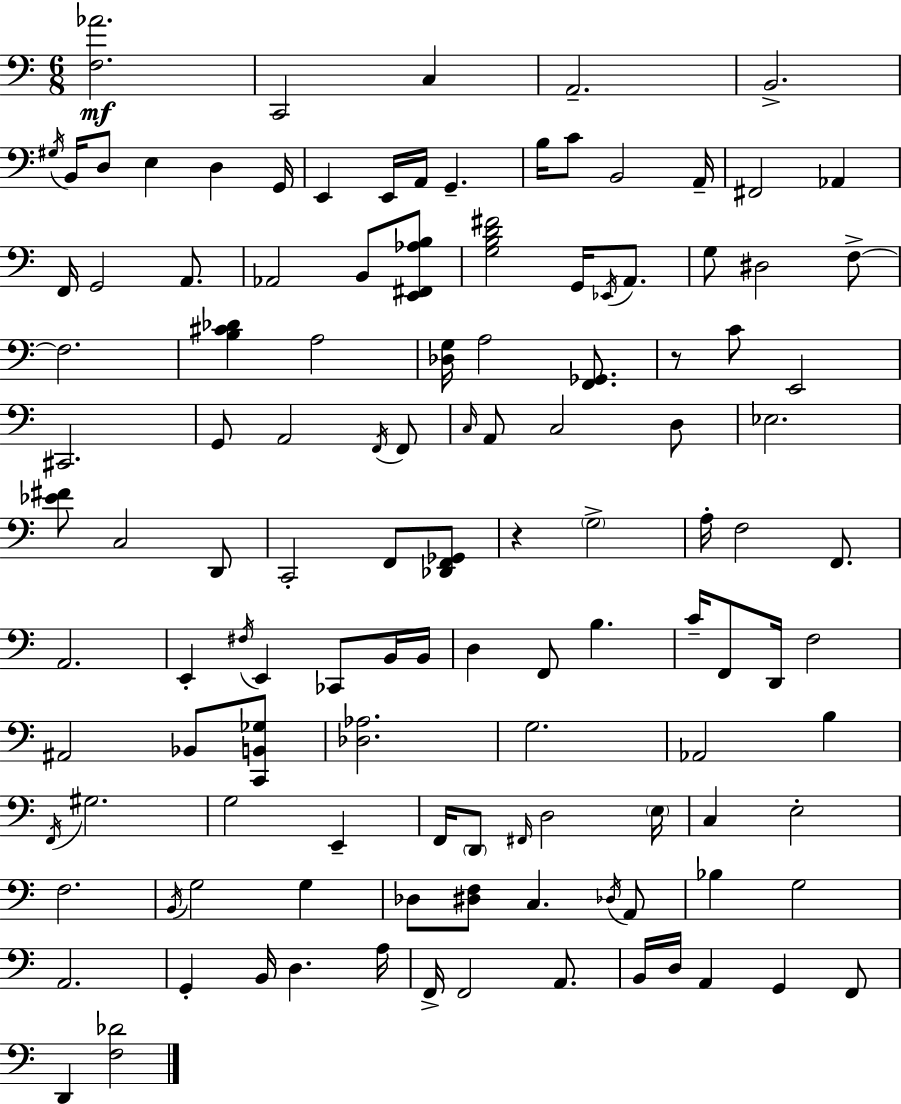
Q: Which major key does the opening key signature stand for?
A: C major